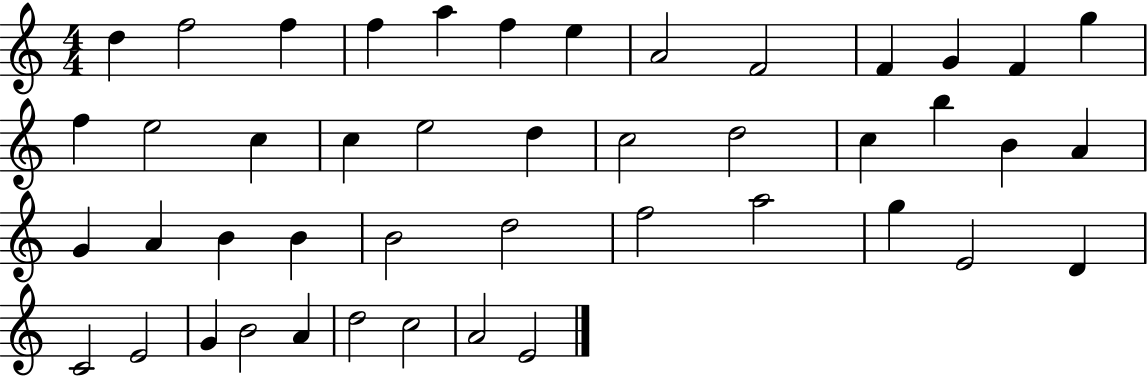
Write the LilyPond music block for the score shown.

{
  \clef treble
  \numericTimeSignature
  \time 4/4
  \key c \major
  d''4 f''2 f''4 | f''4 a''4 f''4 e''4 | a'2 f'2 | f'4 g'4 f'4 g''4 | \break f''4 e''2 c''4 | c''4 e''2 d''4 | c''2 d''2 | c''4 b''4 b'4 a'4 | \break g'4 a'4 b'4 b'4 | b'2 d''2 | f''2 a''2 | g''4 e'2 d'4 | \break c'2 e'2 | g'4 b'2 a'4 | d''2 c''2 | a'2 e'2 | \break \bar "|."
}